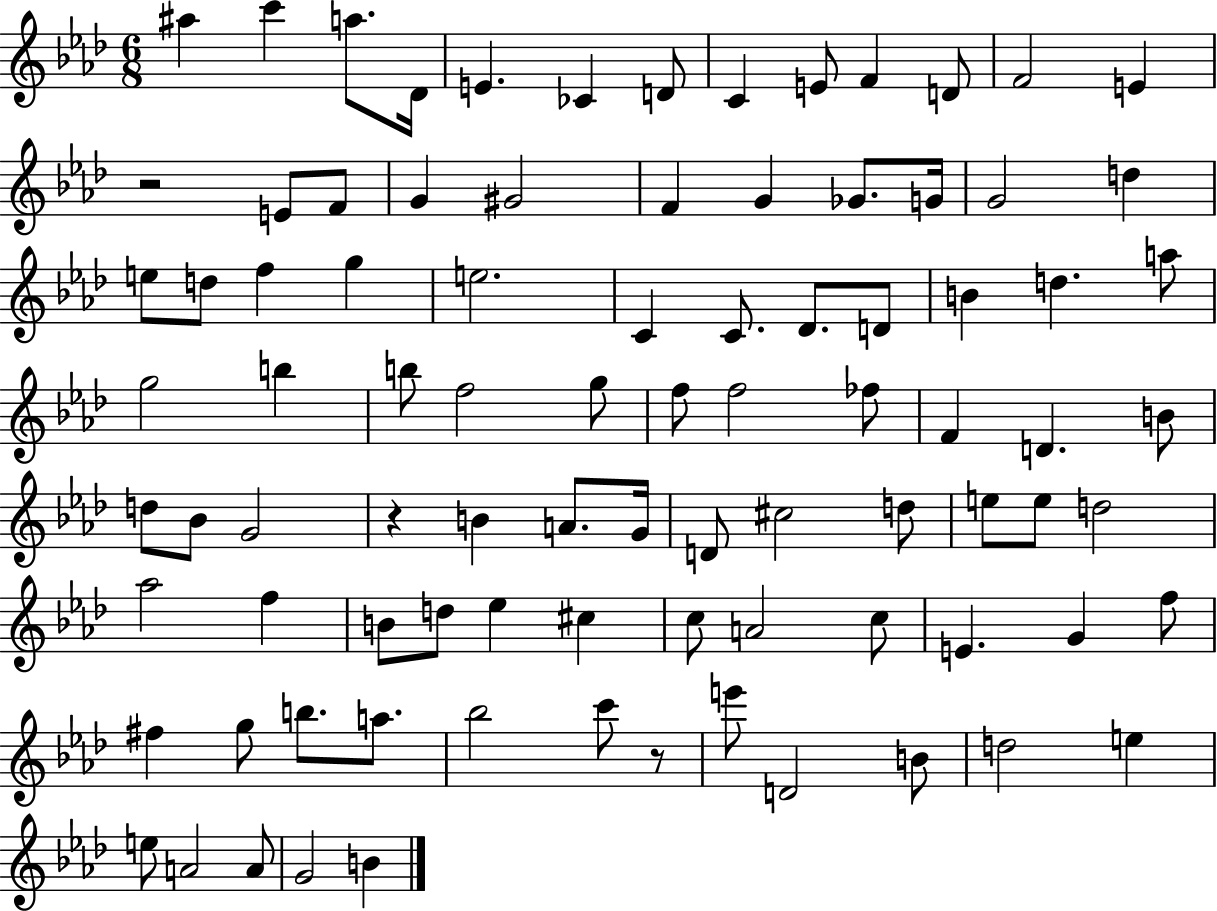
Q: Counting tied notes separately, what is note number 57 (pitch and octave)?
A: E5